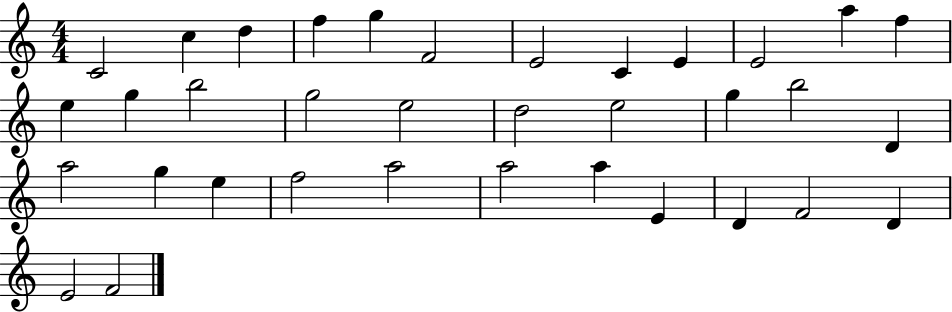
C4/h C5/q D5/q F5/q G5/q F4/h E4/h C4/q E4/q E4/h A5/q F5/q E5/q G5/q B5/h G5/h E5/h D5/h E5/h G5/q B5/h D4/q A5/h G5/q E5/q F5/h A5/h A5/h A5/q E4/q D4/q F4/h D4/q E4/h F4/h